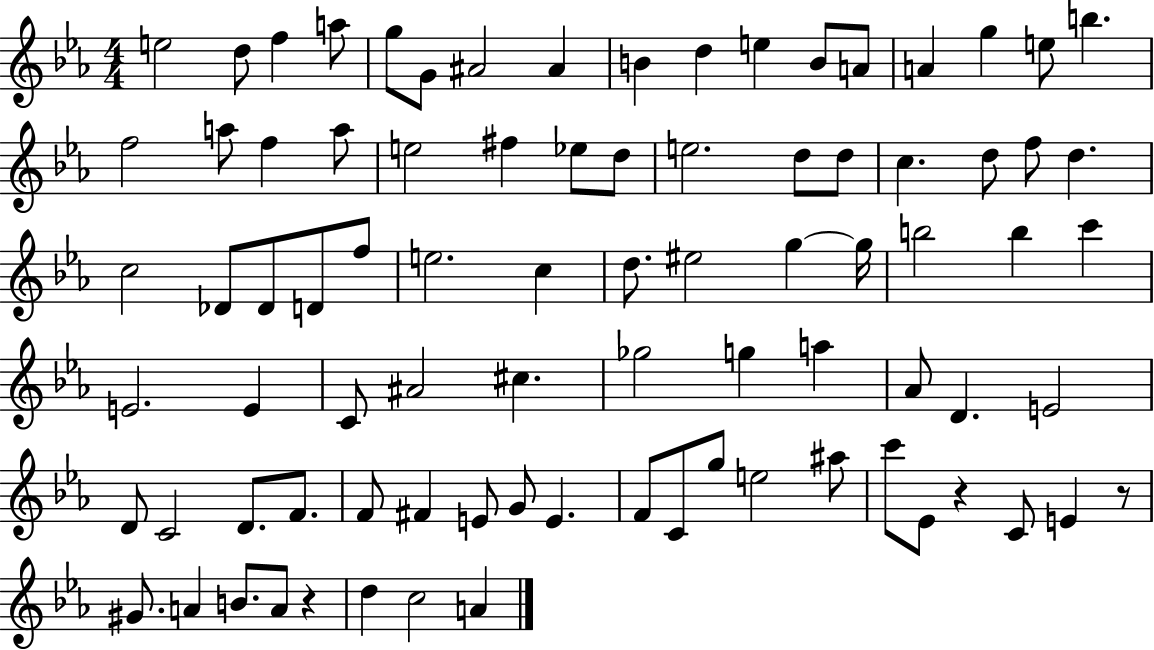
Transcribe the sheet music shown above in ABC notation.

X:1
T:
M:4/4
L:1/8
K:Eb
=e4 d f2 =a | g G ^A4 ^A2 | =B2 d2 =e2 =B =A | =A2 g2 =e =b3 |
f4 =a f2 =a | =e4 ^f2 _e d | =e6 d d | c3 d f d3 |
c4 _D _D =D f | =e6 c2 | d3/2 ^e4 g2- g/2 | =b4 =b2 c'2 |
=E6 =E2 | C ^A4 ^c3 | _g4 =g2 =a2 | A D3 =E4 |
D C4 D3/2 F3/2 | F ^F2 =E G =E3 | F C g =e4 ^a | c' E z2 C =E2 z |
^G3/2 =A2 =B3/2 =A z2 | d2 c4 =A2 |]